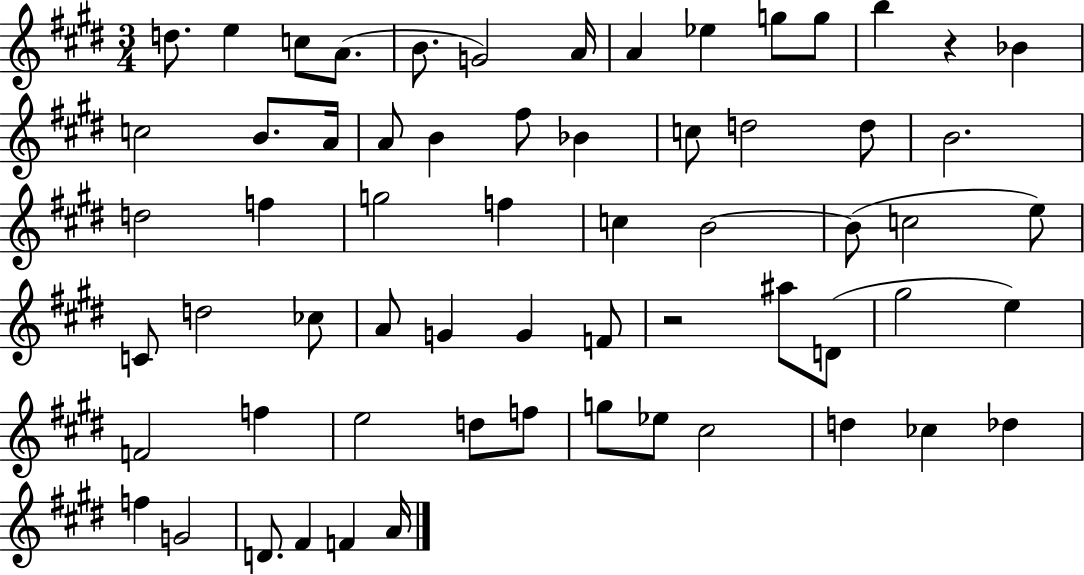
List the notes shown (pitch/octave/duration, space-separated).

D5/e. E5/q C5/e A4/e. B4/e. G4/h A4/s A4/q Eb5/q G5/e G5/e B5/q R/q Bb4/q C5/h B4/e. A4/s A4/e B4/q F#5/e Bb4/q C5/e D5/h D5/e B4/h. D5/h F5/q G5/h F5/q C5/q B4/h B4/e C5/h E5/e C4/e D5/h Cb5/e A4/e G4/q G4/q F4/e R/h A#5/e D4/e G#5/h E5/q F4/h F5/q E5/h D5/e F5/e G5/e Eb5/e C#5/h D5/q Cb5/q Db5/q F5/q G4/h D4/e. F#4/q F4/q A4/s